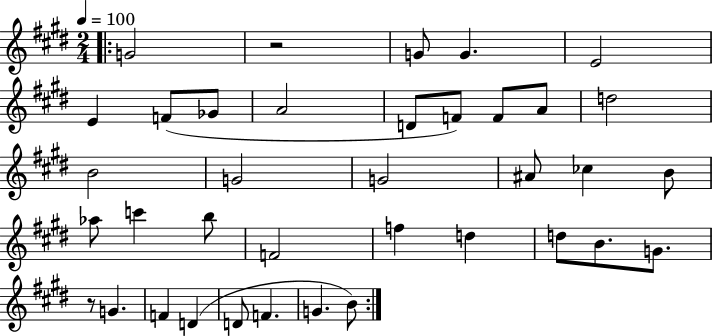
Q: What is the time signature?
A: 2/4